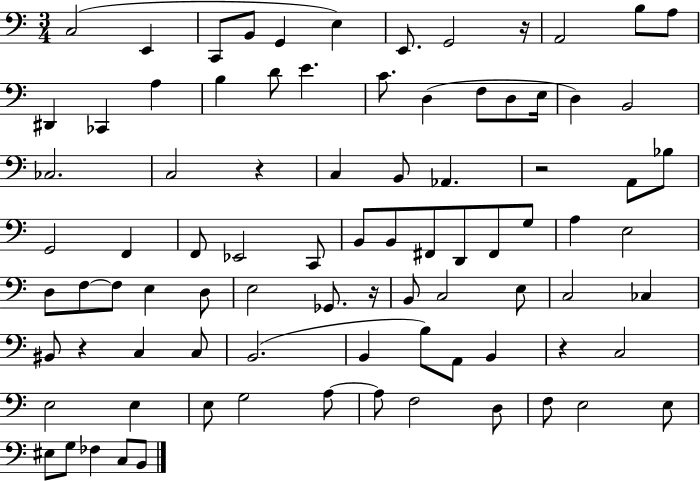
{
  \clef bass
  \numericTimeSignature
  \time 3/4
  \key c \major
  c2( e,4 | c,8 b,8 g,4 e4) | e,8. g,2 r16 | a,2 b8 a8 | \break dis,4 ces,4 a4 | b4 d'8 e'4. | c'8. d4( f8 d8 e16 | d4) b,2 | \break ces2. | c2 r4 | c4 b,8 aes,4. | r2 a,8 bes8 | \break g,2 f,4 | f,8 ees,2 c,8 | b,8 b,8 fis,8 d,8 fis,8 g8 | a4 e2 | \break d8 f8~ f8 e4 d8 | e2 ges,8. r16 | b,8 c2 e8 | c2 ces4 | \break bis,8 r4 c4 c8 | b,2.( | b,4 b8) a,8 b,4 | r4 c2 | \break e2 e4 | e8 g2 a8~ | a8 f2 d8 | f8 e2 e8 | \break eis8 g8 fes4 c8 b,8 | \bar "|."
}